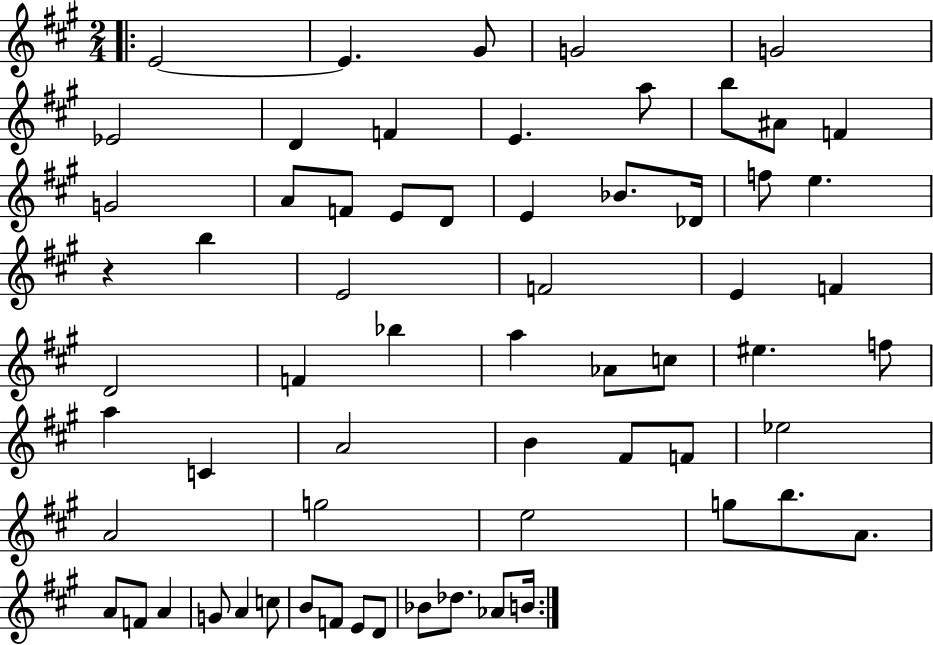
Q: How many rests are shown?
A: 1